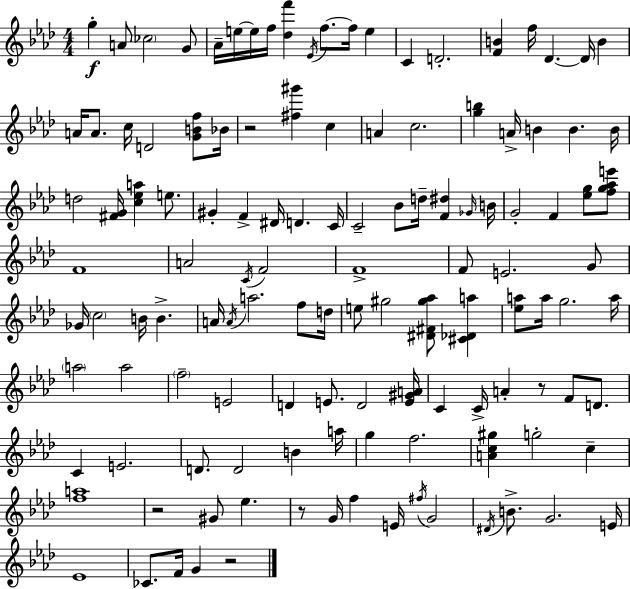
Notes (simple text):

G5/q A4/e Cb5/h G4/e Ab4/s E5/s E5/s F5/s [Db5,F6]/q {Eb4/s} F5/e. F5/s E5/q C4/q D4/h. [F4,B4]/q F5/s Db4/q. Db4/s B4/q A4/s A4/e. C5/s D4/h [G4,B4,F5]/e Bb4/s R/h [F#5,G#6]/q C5/q A4/q C5/h. [G5,B5]/q A4/s B4/q B4/q. B4/s D5/h [F#4,G4]/s [C5,Eb5,A5]/q E5/e. G#4/q F4/q D#4/s D4/q. C4/s C4/h Bb4/e D5/s [F4,D#5]/q {Gb4/s} B4/s G4/h F4/q [Eb5,G5]/e [F5,G5,Ab5,E6]/e F4/w A4/h {C4/s} F4/h F4/w F4/e E4/h. G4/e Gb4/s C5/h B4/s B4/q. A4/s {A4/s} A5/h. F5/e D5/s E5/e G#5/h [D#4,F#4,G#5,Ab5]/e [C#4,Db4,A5]/q [Eb5,A5]/e A5/s G5/h. A5/s A5/h A5/h F5/h E4/h D4/q E4/e. D4/h [E4,G#4,A4]/s C4/q C4/s A4/q R/e F4/e D4/e. C4/q E4/h. D4/e. D4/h B4/q A5/s G5/q F5/h. [A4,C5,G#5]/q G5/h C5/q [F5,A5]/w R/h G#4/e Eb5/q. R/e G4/s F5/q E4/s {F#5/s} G4/h {D#4/s} B4/e. G4/h. E4/s Eb4/w Cb4/e. F4/s G4/q R/h